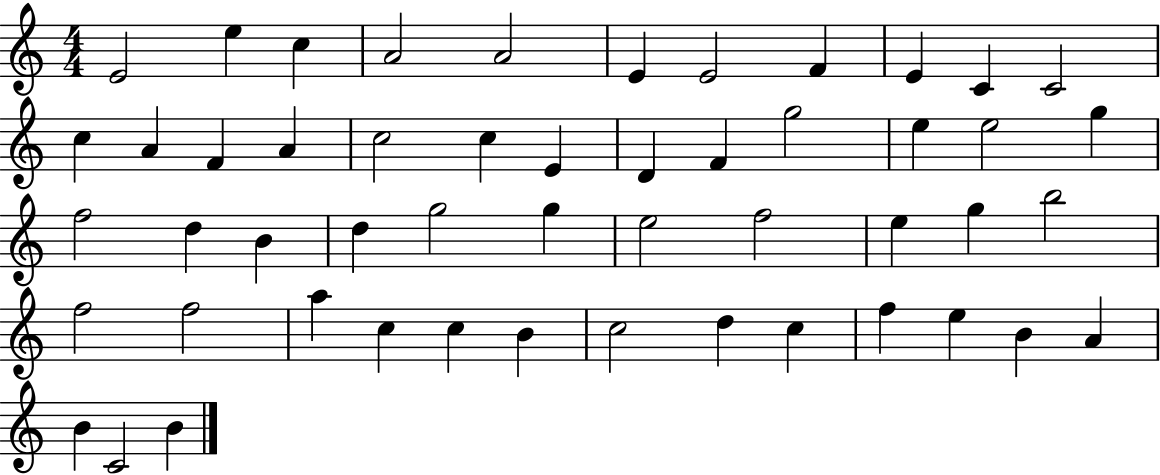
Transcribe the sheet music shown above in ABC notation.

X:1
T:
M:4/4
L:1/8
K:C
E4 e2 c2 | A4 A4 | E2 E4 F2 | E2 C2 C4 |
c2 A2 F2 A2 | c4 c2 E2 | D2 F2 g4 | e2 e4 g2 |
f4 d2 B2 | d2 g4 g2 | e4 f4 | e2 g2 b4 |
f4 f4 | a2 c2 c2 B2 | c4 d2 c2 | f2 e2 B2 A2 |
B2 C4 B2 |]